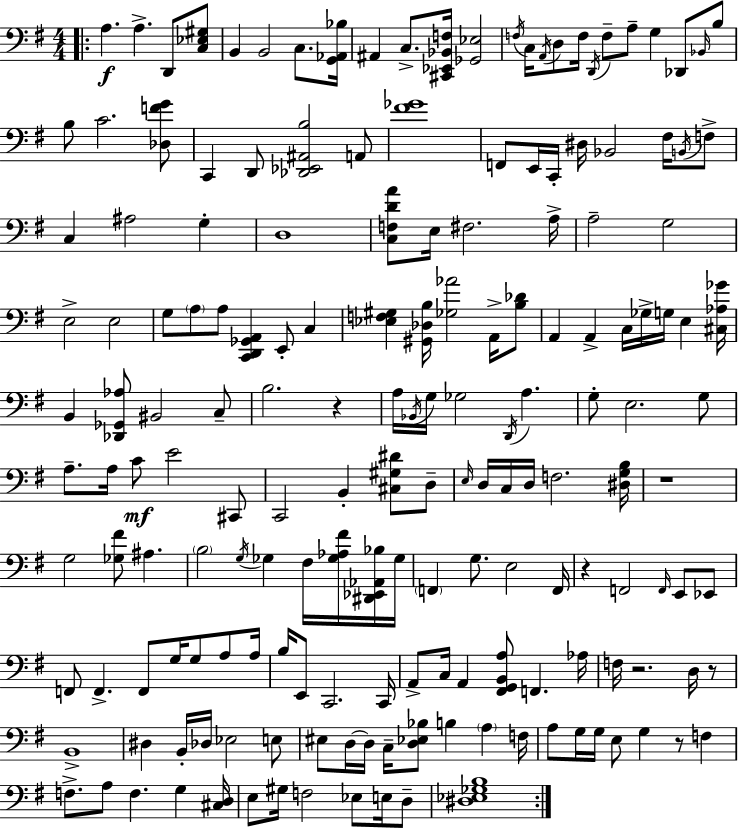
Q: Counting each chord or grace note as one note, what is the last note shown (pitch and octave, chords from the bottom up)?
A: [D#3,Eb3,Gb3,B3]